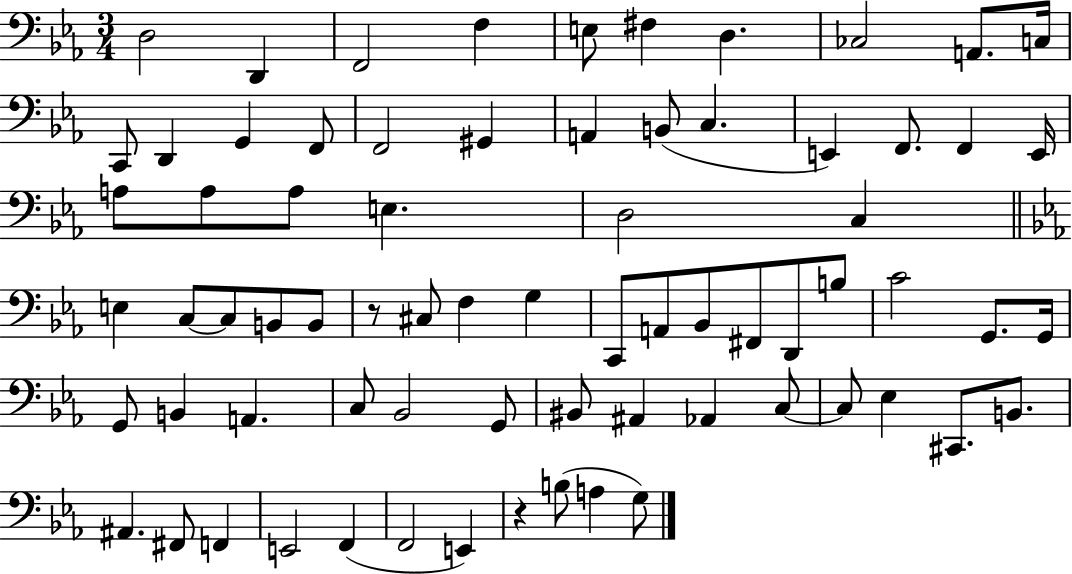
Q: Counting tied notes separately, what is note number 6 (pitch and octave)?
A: F#3